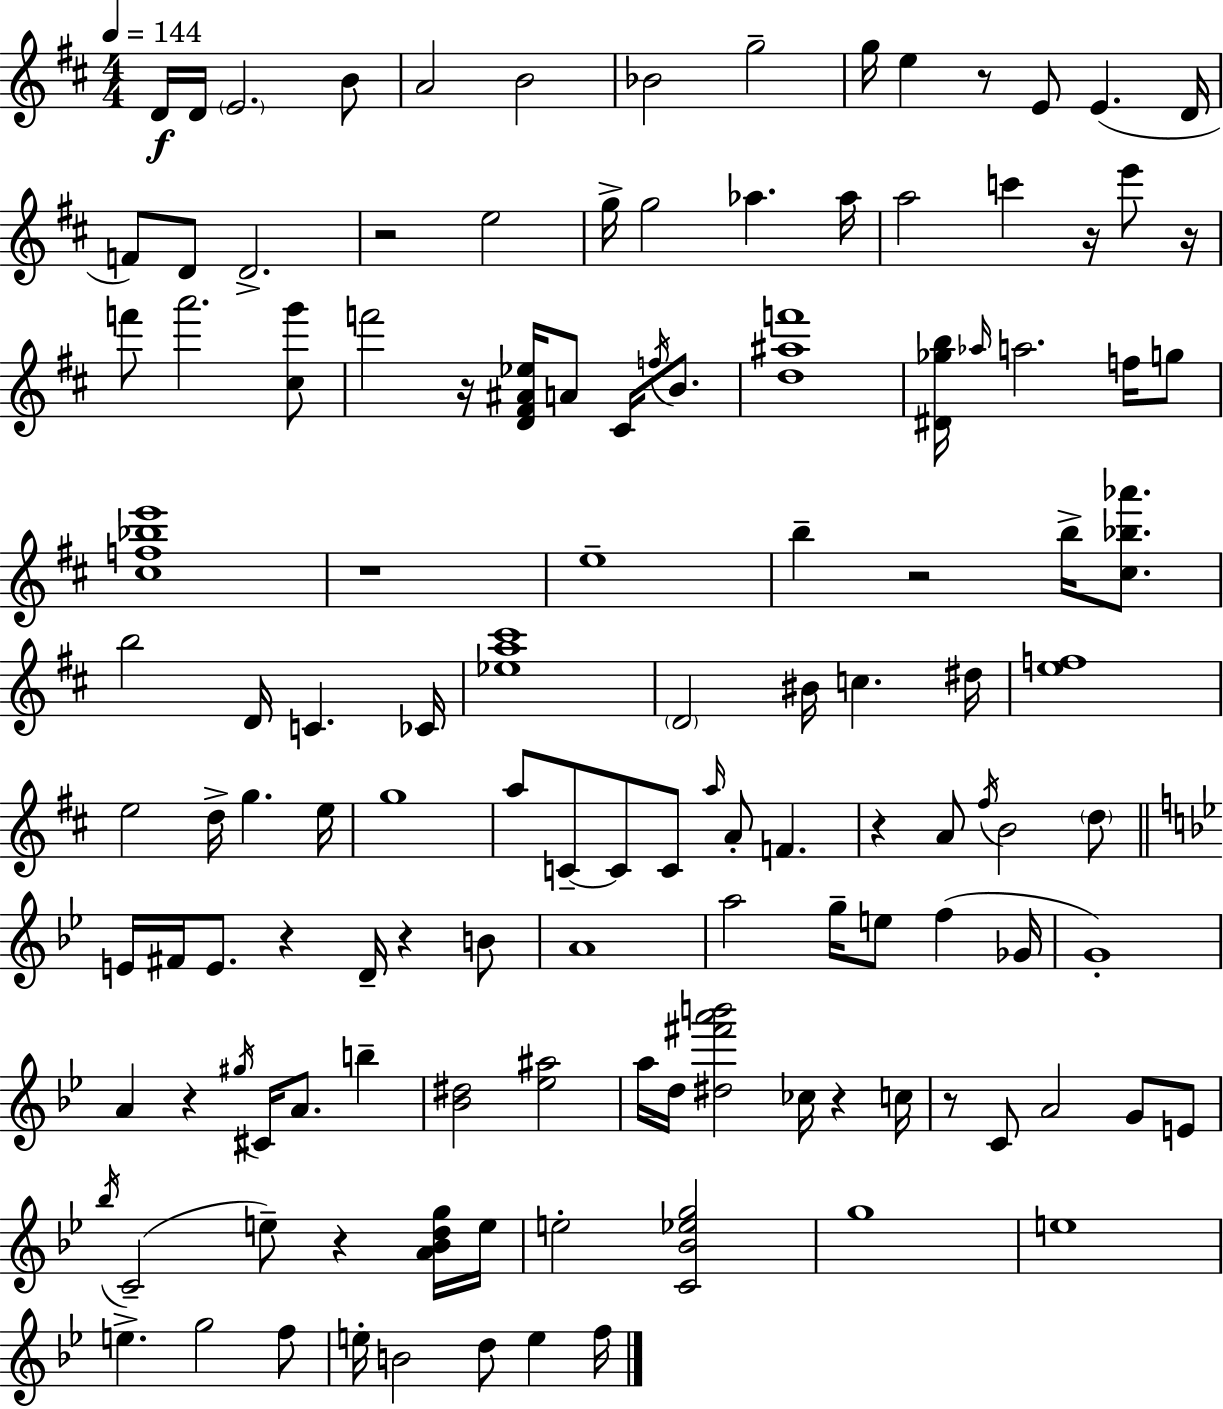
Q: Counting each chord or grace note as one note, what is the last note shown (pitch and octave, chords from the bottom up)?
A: F5